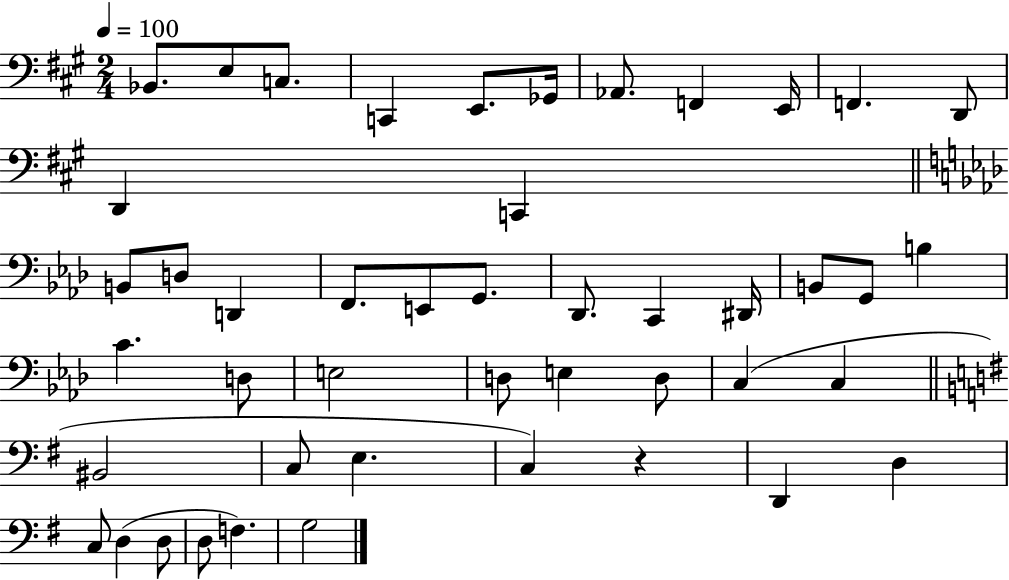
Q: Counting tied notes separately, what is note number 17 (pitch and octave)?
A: F2